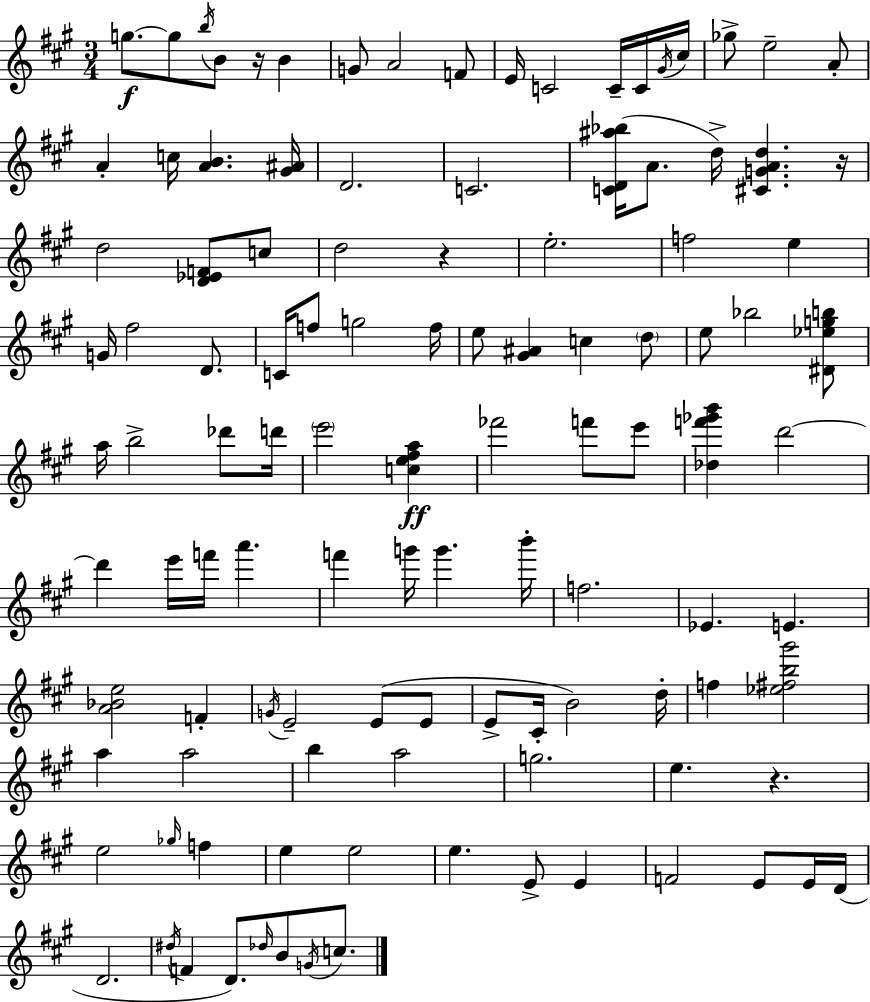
X:1
T:
M:3/4
L:1/8
K:A
!f!=g3/2- =g {/b/2} B z/2 B2 | =G A4 =F | E/2 =C4 !tenuto!=C/2 =C/2 {/G/2} ^c/2 | !accent!_g !tenuto!e4 .A |
.A2 =c/2 [AB]3 [G^A]/2 | D6 | =C6 | ([=CD^a_b]/2 =A3/2 !accent!d/2) [^C=G=Ad]3 z/2 |
d4 [D_E=F] =c | d4 z2 | .e6 | =f4 e2 |
=G/2 f4 D3/2 | =C/2 =f =g4 =f/2 | e [G^A]2 =c2 d | e _b4 [^D_e=g=b] |
a/2 !accent!b4 _d' =d'/2 | e'4 !ff![=cefa]2 | _f'4 =f' e' | [_d=f'_g'b']2 =d'4- |
d'2 e'/2 =f'/2 a'3 | =f'2 =g'/2 =g'3 .b'/2 | =f6 | _E3 =E3 |
[A_Be]4 .=F2 | {/=G/2} !tenuto!E4 (E E | !accent!E .C/2 B4) .d/2 | =f2 [_e^fbg']4 |
a2 a4 | b2 a4 | =g6 | e3 z3 |
e4 {_g/2} =f2 | e2 e4 | e3 !accent!E E2 | =F4 E E/2 (D/2 |
D6 | {/^d/2} =F2 =D3/2) {_d/2} B {/=G/2} =c3/2 |]